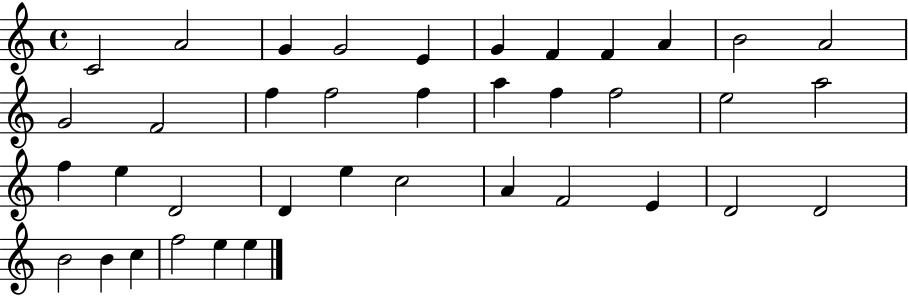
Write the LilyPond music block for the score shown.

{
  \clef treble
  \time 4/4
  \defaultTimeSignature
  \key c \major
  c'2 a'2 | g'4 g'2 e'4 | g'4 f'4 f'4 a'4 | b'2 a'2 | \break g'2 f'2 | f''4 f''2 f''4 | a''4 f''4 f''2 | e''2 a''2 | \break f''4 e''4 d'2 | d'4 e''4 c''2 | a'4 f'2 e'4 | d'2 d'2 | \break b'2 b'4 c''4 | f''2 e''4 e''4 | \bar "|."
}